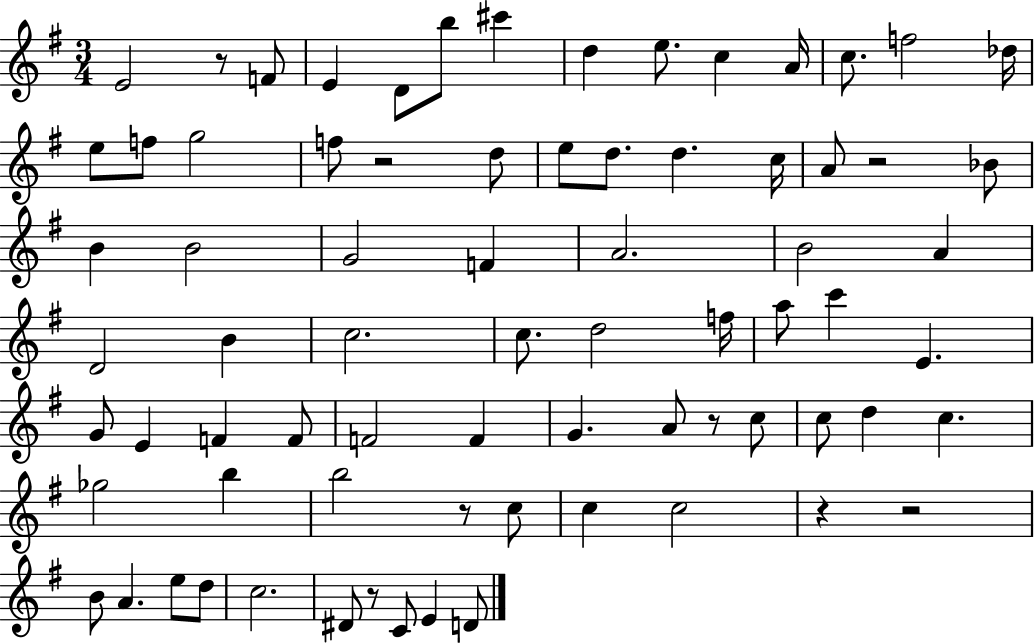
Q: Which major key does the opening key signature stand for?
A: G major